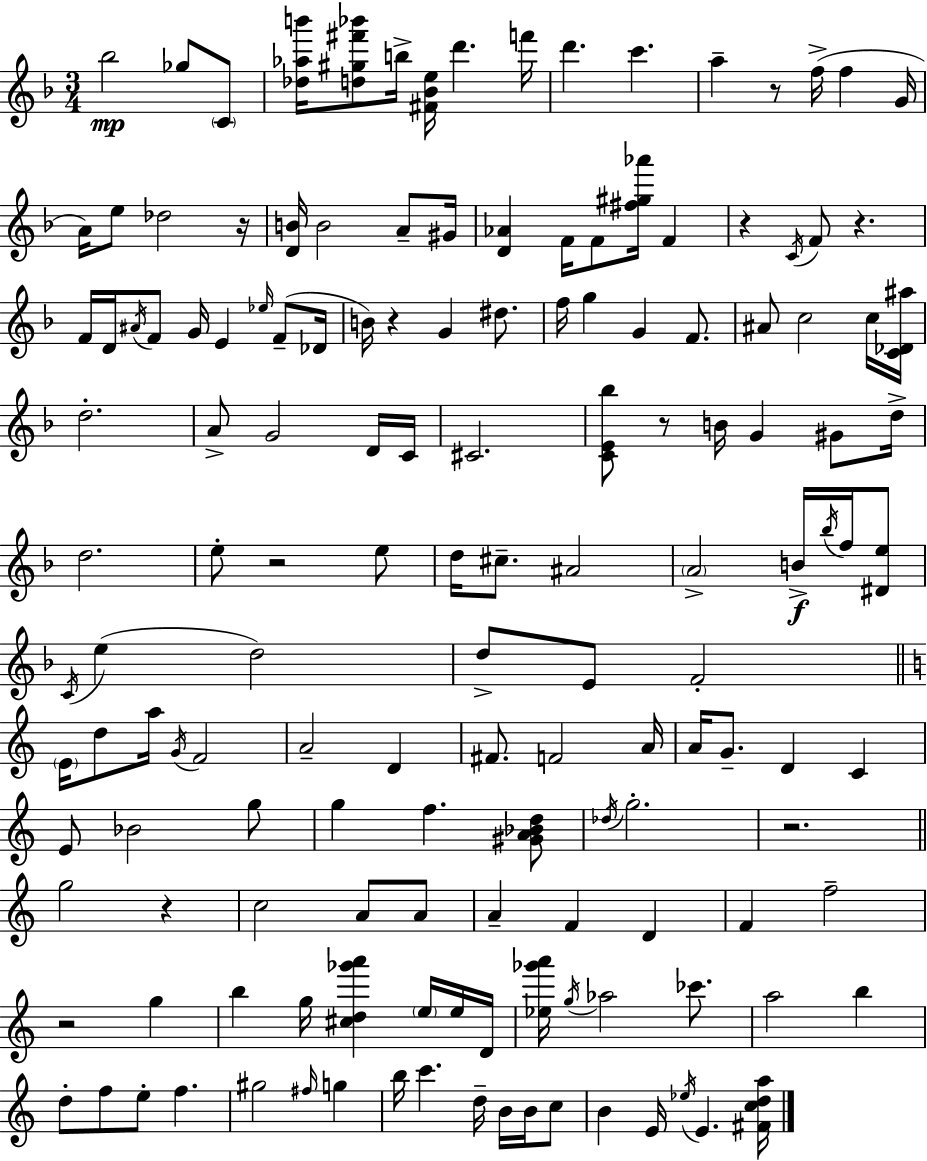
Bb5/h Gb5/e C4/e [Db5,Ab5,B6]/s [D5,G#5,F#6,Bb6]/e B5/s [F#4,Bb4,E5]/s D6/q. F6/s D6/q. C6/q. A5/q R/e F5/s F5/q G4/s A4/s E5/e Db5/h R/s [D4,B4]/s B4/h A4/e G#4/s [D4,Ab4]/q F4/s F4/e [F#5,G#5,Ab6]/s F4/q R/q {C4/s} F4/e R/q. F4/s D4/s {A#4/s} F4/e G4/s E4/q {Eb5/s} F4/e Db4/s B4/s R/q G4/q D#5/e. F5/s G5/q G4/q F4/e. A#4/e C5/h C5/s [C4,Db4,A#5]/s D5/h. A4/e G4/h D4/s C4/s C#4/h. [C4,E4,Bb5]/e R/e B4/s G4/q G#4/e D5/s D5/h. E5/e R/h E5/e D5/s C#5/e. A#4/h A4/h B4/s {Bb5/s} F5/s [D#4,E5]/e {C4/s} E5/q D5/h D5/e E4/e F4/h E4/s D5/e A5/s {G4/s} F4/h A4/h D4/q F#4/e. F4/h A4/s A4/s G4/e. D4/q C4/q E4/e Bb4/h G5/e G5/q F5/q. [G#4,A4,Bb4,D5]/e {Db5/s} G5/h. R/h. G5/h R/q C5/h A4/e A4/e A4/q F4/q D4/q F4/q F5/h R/h G5/q B5/q G5/s [C#5,D5,Gb6,A6]/q E5/s E5/s D4/s [Eb5,Gb6,A6]/s {G5/s} Ab5/h Cb6/e. A5/h B5/q D5/e F5/e E5/e F5/q. G#5/h {F#5/s} G5/q B5/s C6/q. D5/s B4/s B4/s C5/e B4/q E4/s {Eb5/s} E4/q. [F#4,C5,D5,A5]/s